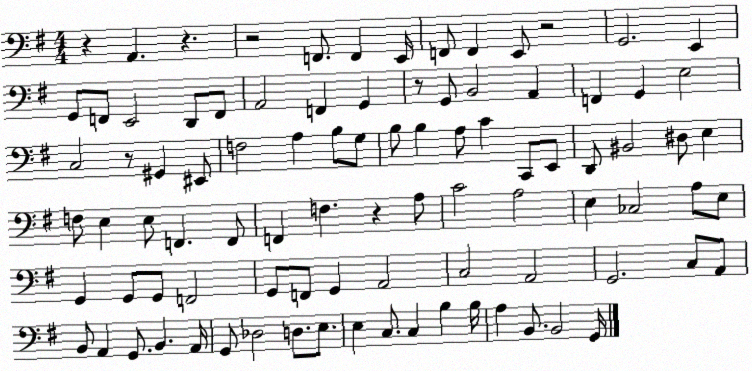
X:1
T:
M:4/4
L:1/8
K:G clef=bass
z2 A,,3 z3 | z4 =F,,3/2 =F,,2 E,,/2 | =F,, =F,,2 E,, z4 | G,,6 E,,2 |
G,, =F,, E,,4 D,, =F,, | A,,4 =F,,2 G,,2 | z G,, B,,4 A,,2 | =F,,2 G,,2 E,4 |
C,4 z ^G,,2 ^E,, | =F,4 A,2 B, G, | B, B,2 A, C2 C,, E,, | D,, ^B,,4 ^D, E,2 |
=F, E,2 E, =F,,3 =F,, | =F,,2 =F,3 z2 A, | C4 A,4 | E,2 _C,4 A, E, |
G,,2 G,, G,, =F,,4 | G,, =F,, G,,2 A,,4 | C,4 A,,4 | G,,6 C, A,, |
B,, A,,2 G,,3/2 B,,3 A,,/2 | G,, _D,4 =D,3/2 E,3/2 | E,2 C,3/2 C,2 B,2 B,/2 | A,2 B,,3/2 B,,4 G,,/2 |]